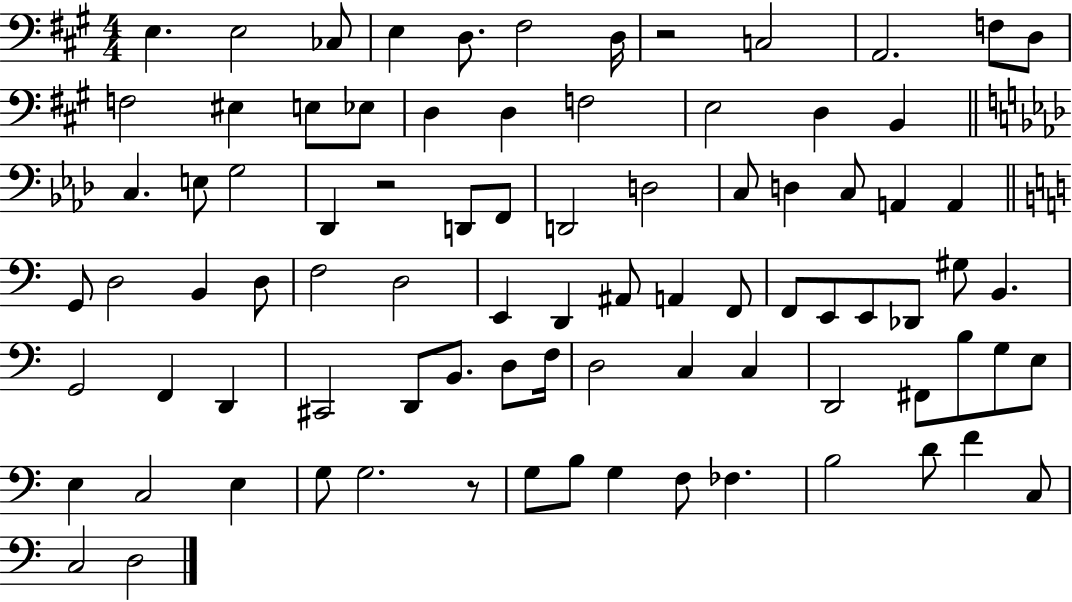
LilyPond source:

{
  \clef bass
  \numericTimeSignature
  \time 4/4
  \key a \major
  e4. e2 ces8 | e4 d8. fis2 d16 | r2 c2 | a,2. f8 d8 | \break f2 eis4 e8 ees8 | d4 d4 f2 | e2 d4 b,4 | \bar "||" \break \key f \minor c4. e8 g2 | des,4 r2 d,8 f,8 | d,2 d2 | c8 d4 c8 a,4 a,4 | \break \bar "||" \break \key c \major g,8 d2 b,4 d8 | f2 d2 | e,4 d,4 ais,8 a,4 f,8 | f,8 e,8 e,8 des,8 gis8 b,4. | \break g,2 f,4 d,4 | cis,2 d,8 b,8. d8 f16 | d2 c4 c4 | d,2 fis,8 b8 g8 e8 | \break e4 c2 e4 | g8 g2. r8 | g8 b8 g4 f8 fes4. | b2 d'8 f'4 c8 | \break c2 d2 | \bar "|."
}